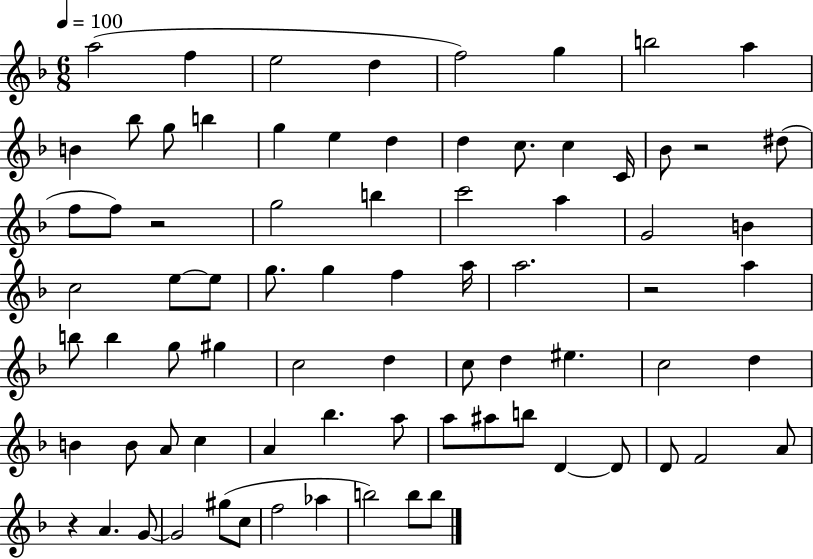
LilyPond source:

{
  \clef treble
  \numericTimeSignature
  \time 6/8
  \key f \major
  \tempo 4 = 100
  a''2( f''4 | e''2 d''4 | f''2) g''4 | b''2 a''4 | \break b'4 bes''8 g''8 b''4 | g''4 e''4 d''4 | d''4 c''8. c''4 c'16 | bes'8 r2 dis''8( | \break f''8 f''8) r2 | g''2 b''4 | c'''2 a''4 | g'2 b'4 | \break c''2 e''8~ e''8 | g''8. g''4 f''4 a''16 | a''2. | r2 a''4 | \break b''8 b''4 g''8 gis''4 | c''2 d''4 | c''8 d''4 eis''4. | c''2 d''4 | \break b'4 b'8 a'8 c''4 | a'4 bes''4. a''8 | a''8 ais''8 b''8 d'4~ d'8 | d'8 f'2 a'8 | \break r4 a'4. g'8~ | g'2 gis''8( c''8 | f''2 aes''4 | b''2) b''8 b''8 | \break \bar "|."
}